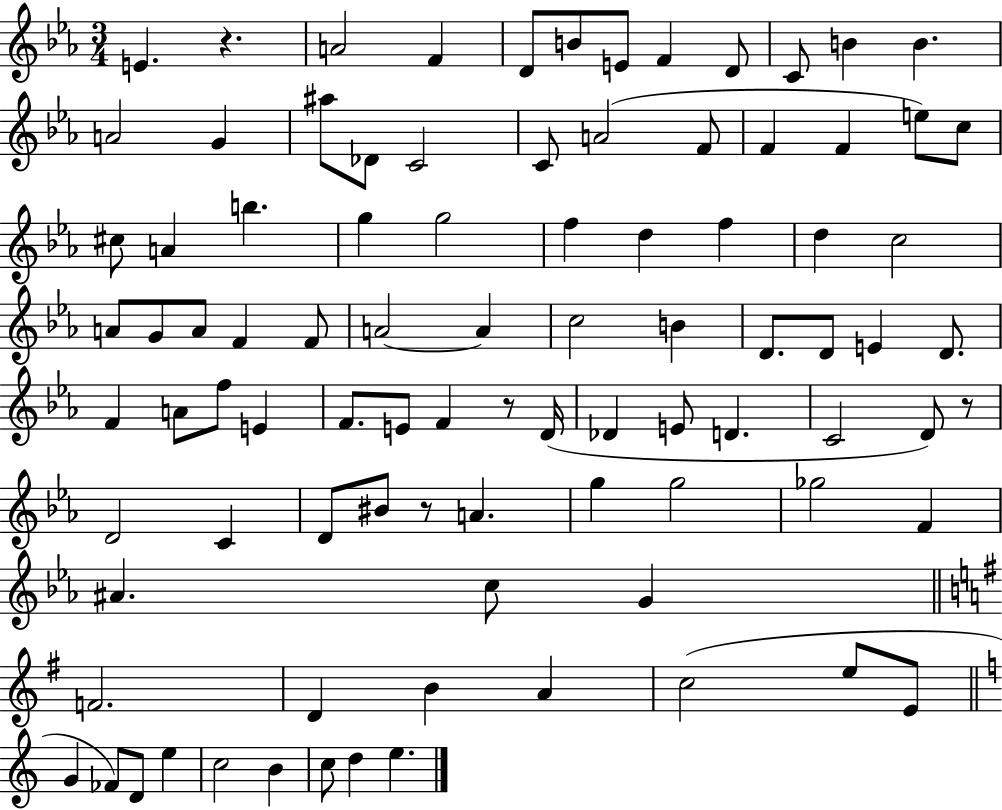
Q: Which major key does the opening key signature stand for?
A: Eb major